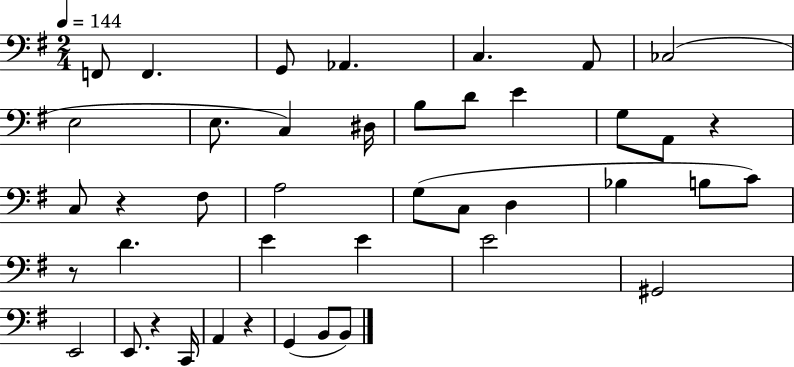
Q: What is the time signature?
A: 2/4